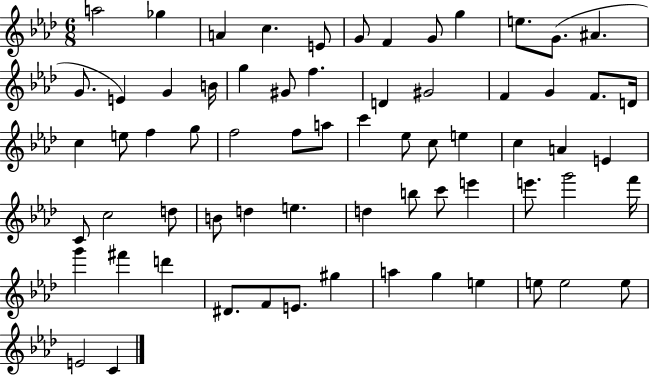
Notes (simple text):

A5/h Gb5/q A4/q C5/q. E4/e G4/e F4/q G4/e G5/q E5/e. G4/e. A#4/q. G4/e. E4/q G4/q B4/s G5/q G#4/e F5/q. D4/q G#4/h F4/q G4/q F4/e. D4/s C5/q E5/e F5/q G5/e F5/h F5/e A5/e C6/q Eb5/e C5/e E5/q C5/q A4/q E4/q C4/e C5/h D5/e B4/e D5/q E5/q. D5/q B5/e C6/e E6/q E6/e. G6/h F6/s G6/q F#6/q D6/q D#4/e. F4/e E4/e. G#5/q A5/q G5/q E5/q E5/e E5/h E5/e E4/h C4/q